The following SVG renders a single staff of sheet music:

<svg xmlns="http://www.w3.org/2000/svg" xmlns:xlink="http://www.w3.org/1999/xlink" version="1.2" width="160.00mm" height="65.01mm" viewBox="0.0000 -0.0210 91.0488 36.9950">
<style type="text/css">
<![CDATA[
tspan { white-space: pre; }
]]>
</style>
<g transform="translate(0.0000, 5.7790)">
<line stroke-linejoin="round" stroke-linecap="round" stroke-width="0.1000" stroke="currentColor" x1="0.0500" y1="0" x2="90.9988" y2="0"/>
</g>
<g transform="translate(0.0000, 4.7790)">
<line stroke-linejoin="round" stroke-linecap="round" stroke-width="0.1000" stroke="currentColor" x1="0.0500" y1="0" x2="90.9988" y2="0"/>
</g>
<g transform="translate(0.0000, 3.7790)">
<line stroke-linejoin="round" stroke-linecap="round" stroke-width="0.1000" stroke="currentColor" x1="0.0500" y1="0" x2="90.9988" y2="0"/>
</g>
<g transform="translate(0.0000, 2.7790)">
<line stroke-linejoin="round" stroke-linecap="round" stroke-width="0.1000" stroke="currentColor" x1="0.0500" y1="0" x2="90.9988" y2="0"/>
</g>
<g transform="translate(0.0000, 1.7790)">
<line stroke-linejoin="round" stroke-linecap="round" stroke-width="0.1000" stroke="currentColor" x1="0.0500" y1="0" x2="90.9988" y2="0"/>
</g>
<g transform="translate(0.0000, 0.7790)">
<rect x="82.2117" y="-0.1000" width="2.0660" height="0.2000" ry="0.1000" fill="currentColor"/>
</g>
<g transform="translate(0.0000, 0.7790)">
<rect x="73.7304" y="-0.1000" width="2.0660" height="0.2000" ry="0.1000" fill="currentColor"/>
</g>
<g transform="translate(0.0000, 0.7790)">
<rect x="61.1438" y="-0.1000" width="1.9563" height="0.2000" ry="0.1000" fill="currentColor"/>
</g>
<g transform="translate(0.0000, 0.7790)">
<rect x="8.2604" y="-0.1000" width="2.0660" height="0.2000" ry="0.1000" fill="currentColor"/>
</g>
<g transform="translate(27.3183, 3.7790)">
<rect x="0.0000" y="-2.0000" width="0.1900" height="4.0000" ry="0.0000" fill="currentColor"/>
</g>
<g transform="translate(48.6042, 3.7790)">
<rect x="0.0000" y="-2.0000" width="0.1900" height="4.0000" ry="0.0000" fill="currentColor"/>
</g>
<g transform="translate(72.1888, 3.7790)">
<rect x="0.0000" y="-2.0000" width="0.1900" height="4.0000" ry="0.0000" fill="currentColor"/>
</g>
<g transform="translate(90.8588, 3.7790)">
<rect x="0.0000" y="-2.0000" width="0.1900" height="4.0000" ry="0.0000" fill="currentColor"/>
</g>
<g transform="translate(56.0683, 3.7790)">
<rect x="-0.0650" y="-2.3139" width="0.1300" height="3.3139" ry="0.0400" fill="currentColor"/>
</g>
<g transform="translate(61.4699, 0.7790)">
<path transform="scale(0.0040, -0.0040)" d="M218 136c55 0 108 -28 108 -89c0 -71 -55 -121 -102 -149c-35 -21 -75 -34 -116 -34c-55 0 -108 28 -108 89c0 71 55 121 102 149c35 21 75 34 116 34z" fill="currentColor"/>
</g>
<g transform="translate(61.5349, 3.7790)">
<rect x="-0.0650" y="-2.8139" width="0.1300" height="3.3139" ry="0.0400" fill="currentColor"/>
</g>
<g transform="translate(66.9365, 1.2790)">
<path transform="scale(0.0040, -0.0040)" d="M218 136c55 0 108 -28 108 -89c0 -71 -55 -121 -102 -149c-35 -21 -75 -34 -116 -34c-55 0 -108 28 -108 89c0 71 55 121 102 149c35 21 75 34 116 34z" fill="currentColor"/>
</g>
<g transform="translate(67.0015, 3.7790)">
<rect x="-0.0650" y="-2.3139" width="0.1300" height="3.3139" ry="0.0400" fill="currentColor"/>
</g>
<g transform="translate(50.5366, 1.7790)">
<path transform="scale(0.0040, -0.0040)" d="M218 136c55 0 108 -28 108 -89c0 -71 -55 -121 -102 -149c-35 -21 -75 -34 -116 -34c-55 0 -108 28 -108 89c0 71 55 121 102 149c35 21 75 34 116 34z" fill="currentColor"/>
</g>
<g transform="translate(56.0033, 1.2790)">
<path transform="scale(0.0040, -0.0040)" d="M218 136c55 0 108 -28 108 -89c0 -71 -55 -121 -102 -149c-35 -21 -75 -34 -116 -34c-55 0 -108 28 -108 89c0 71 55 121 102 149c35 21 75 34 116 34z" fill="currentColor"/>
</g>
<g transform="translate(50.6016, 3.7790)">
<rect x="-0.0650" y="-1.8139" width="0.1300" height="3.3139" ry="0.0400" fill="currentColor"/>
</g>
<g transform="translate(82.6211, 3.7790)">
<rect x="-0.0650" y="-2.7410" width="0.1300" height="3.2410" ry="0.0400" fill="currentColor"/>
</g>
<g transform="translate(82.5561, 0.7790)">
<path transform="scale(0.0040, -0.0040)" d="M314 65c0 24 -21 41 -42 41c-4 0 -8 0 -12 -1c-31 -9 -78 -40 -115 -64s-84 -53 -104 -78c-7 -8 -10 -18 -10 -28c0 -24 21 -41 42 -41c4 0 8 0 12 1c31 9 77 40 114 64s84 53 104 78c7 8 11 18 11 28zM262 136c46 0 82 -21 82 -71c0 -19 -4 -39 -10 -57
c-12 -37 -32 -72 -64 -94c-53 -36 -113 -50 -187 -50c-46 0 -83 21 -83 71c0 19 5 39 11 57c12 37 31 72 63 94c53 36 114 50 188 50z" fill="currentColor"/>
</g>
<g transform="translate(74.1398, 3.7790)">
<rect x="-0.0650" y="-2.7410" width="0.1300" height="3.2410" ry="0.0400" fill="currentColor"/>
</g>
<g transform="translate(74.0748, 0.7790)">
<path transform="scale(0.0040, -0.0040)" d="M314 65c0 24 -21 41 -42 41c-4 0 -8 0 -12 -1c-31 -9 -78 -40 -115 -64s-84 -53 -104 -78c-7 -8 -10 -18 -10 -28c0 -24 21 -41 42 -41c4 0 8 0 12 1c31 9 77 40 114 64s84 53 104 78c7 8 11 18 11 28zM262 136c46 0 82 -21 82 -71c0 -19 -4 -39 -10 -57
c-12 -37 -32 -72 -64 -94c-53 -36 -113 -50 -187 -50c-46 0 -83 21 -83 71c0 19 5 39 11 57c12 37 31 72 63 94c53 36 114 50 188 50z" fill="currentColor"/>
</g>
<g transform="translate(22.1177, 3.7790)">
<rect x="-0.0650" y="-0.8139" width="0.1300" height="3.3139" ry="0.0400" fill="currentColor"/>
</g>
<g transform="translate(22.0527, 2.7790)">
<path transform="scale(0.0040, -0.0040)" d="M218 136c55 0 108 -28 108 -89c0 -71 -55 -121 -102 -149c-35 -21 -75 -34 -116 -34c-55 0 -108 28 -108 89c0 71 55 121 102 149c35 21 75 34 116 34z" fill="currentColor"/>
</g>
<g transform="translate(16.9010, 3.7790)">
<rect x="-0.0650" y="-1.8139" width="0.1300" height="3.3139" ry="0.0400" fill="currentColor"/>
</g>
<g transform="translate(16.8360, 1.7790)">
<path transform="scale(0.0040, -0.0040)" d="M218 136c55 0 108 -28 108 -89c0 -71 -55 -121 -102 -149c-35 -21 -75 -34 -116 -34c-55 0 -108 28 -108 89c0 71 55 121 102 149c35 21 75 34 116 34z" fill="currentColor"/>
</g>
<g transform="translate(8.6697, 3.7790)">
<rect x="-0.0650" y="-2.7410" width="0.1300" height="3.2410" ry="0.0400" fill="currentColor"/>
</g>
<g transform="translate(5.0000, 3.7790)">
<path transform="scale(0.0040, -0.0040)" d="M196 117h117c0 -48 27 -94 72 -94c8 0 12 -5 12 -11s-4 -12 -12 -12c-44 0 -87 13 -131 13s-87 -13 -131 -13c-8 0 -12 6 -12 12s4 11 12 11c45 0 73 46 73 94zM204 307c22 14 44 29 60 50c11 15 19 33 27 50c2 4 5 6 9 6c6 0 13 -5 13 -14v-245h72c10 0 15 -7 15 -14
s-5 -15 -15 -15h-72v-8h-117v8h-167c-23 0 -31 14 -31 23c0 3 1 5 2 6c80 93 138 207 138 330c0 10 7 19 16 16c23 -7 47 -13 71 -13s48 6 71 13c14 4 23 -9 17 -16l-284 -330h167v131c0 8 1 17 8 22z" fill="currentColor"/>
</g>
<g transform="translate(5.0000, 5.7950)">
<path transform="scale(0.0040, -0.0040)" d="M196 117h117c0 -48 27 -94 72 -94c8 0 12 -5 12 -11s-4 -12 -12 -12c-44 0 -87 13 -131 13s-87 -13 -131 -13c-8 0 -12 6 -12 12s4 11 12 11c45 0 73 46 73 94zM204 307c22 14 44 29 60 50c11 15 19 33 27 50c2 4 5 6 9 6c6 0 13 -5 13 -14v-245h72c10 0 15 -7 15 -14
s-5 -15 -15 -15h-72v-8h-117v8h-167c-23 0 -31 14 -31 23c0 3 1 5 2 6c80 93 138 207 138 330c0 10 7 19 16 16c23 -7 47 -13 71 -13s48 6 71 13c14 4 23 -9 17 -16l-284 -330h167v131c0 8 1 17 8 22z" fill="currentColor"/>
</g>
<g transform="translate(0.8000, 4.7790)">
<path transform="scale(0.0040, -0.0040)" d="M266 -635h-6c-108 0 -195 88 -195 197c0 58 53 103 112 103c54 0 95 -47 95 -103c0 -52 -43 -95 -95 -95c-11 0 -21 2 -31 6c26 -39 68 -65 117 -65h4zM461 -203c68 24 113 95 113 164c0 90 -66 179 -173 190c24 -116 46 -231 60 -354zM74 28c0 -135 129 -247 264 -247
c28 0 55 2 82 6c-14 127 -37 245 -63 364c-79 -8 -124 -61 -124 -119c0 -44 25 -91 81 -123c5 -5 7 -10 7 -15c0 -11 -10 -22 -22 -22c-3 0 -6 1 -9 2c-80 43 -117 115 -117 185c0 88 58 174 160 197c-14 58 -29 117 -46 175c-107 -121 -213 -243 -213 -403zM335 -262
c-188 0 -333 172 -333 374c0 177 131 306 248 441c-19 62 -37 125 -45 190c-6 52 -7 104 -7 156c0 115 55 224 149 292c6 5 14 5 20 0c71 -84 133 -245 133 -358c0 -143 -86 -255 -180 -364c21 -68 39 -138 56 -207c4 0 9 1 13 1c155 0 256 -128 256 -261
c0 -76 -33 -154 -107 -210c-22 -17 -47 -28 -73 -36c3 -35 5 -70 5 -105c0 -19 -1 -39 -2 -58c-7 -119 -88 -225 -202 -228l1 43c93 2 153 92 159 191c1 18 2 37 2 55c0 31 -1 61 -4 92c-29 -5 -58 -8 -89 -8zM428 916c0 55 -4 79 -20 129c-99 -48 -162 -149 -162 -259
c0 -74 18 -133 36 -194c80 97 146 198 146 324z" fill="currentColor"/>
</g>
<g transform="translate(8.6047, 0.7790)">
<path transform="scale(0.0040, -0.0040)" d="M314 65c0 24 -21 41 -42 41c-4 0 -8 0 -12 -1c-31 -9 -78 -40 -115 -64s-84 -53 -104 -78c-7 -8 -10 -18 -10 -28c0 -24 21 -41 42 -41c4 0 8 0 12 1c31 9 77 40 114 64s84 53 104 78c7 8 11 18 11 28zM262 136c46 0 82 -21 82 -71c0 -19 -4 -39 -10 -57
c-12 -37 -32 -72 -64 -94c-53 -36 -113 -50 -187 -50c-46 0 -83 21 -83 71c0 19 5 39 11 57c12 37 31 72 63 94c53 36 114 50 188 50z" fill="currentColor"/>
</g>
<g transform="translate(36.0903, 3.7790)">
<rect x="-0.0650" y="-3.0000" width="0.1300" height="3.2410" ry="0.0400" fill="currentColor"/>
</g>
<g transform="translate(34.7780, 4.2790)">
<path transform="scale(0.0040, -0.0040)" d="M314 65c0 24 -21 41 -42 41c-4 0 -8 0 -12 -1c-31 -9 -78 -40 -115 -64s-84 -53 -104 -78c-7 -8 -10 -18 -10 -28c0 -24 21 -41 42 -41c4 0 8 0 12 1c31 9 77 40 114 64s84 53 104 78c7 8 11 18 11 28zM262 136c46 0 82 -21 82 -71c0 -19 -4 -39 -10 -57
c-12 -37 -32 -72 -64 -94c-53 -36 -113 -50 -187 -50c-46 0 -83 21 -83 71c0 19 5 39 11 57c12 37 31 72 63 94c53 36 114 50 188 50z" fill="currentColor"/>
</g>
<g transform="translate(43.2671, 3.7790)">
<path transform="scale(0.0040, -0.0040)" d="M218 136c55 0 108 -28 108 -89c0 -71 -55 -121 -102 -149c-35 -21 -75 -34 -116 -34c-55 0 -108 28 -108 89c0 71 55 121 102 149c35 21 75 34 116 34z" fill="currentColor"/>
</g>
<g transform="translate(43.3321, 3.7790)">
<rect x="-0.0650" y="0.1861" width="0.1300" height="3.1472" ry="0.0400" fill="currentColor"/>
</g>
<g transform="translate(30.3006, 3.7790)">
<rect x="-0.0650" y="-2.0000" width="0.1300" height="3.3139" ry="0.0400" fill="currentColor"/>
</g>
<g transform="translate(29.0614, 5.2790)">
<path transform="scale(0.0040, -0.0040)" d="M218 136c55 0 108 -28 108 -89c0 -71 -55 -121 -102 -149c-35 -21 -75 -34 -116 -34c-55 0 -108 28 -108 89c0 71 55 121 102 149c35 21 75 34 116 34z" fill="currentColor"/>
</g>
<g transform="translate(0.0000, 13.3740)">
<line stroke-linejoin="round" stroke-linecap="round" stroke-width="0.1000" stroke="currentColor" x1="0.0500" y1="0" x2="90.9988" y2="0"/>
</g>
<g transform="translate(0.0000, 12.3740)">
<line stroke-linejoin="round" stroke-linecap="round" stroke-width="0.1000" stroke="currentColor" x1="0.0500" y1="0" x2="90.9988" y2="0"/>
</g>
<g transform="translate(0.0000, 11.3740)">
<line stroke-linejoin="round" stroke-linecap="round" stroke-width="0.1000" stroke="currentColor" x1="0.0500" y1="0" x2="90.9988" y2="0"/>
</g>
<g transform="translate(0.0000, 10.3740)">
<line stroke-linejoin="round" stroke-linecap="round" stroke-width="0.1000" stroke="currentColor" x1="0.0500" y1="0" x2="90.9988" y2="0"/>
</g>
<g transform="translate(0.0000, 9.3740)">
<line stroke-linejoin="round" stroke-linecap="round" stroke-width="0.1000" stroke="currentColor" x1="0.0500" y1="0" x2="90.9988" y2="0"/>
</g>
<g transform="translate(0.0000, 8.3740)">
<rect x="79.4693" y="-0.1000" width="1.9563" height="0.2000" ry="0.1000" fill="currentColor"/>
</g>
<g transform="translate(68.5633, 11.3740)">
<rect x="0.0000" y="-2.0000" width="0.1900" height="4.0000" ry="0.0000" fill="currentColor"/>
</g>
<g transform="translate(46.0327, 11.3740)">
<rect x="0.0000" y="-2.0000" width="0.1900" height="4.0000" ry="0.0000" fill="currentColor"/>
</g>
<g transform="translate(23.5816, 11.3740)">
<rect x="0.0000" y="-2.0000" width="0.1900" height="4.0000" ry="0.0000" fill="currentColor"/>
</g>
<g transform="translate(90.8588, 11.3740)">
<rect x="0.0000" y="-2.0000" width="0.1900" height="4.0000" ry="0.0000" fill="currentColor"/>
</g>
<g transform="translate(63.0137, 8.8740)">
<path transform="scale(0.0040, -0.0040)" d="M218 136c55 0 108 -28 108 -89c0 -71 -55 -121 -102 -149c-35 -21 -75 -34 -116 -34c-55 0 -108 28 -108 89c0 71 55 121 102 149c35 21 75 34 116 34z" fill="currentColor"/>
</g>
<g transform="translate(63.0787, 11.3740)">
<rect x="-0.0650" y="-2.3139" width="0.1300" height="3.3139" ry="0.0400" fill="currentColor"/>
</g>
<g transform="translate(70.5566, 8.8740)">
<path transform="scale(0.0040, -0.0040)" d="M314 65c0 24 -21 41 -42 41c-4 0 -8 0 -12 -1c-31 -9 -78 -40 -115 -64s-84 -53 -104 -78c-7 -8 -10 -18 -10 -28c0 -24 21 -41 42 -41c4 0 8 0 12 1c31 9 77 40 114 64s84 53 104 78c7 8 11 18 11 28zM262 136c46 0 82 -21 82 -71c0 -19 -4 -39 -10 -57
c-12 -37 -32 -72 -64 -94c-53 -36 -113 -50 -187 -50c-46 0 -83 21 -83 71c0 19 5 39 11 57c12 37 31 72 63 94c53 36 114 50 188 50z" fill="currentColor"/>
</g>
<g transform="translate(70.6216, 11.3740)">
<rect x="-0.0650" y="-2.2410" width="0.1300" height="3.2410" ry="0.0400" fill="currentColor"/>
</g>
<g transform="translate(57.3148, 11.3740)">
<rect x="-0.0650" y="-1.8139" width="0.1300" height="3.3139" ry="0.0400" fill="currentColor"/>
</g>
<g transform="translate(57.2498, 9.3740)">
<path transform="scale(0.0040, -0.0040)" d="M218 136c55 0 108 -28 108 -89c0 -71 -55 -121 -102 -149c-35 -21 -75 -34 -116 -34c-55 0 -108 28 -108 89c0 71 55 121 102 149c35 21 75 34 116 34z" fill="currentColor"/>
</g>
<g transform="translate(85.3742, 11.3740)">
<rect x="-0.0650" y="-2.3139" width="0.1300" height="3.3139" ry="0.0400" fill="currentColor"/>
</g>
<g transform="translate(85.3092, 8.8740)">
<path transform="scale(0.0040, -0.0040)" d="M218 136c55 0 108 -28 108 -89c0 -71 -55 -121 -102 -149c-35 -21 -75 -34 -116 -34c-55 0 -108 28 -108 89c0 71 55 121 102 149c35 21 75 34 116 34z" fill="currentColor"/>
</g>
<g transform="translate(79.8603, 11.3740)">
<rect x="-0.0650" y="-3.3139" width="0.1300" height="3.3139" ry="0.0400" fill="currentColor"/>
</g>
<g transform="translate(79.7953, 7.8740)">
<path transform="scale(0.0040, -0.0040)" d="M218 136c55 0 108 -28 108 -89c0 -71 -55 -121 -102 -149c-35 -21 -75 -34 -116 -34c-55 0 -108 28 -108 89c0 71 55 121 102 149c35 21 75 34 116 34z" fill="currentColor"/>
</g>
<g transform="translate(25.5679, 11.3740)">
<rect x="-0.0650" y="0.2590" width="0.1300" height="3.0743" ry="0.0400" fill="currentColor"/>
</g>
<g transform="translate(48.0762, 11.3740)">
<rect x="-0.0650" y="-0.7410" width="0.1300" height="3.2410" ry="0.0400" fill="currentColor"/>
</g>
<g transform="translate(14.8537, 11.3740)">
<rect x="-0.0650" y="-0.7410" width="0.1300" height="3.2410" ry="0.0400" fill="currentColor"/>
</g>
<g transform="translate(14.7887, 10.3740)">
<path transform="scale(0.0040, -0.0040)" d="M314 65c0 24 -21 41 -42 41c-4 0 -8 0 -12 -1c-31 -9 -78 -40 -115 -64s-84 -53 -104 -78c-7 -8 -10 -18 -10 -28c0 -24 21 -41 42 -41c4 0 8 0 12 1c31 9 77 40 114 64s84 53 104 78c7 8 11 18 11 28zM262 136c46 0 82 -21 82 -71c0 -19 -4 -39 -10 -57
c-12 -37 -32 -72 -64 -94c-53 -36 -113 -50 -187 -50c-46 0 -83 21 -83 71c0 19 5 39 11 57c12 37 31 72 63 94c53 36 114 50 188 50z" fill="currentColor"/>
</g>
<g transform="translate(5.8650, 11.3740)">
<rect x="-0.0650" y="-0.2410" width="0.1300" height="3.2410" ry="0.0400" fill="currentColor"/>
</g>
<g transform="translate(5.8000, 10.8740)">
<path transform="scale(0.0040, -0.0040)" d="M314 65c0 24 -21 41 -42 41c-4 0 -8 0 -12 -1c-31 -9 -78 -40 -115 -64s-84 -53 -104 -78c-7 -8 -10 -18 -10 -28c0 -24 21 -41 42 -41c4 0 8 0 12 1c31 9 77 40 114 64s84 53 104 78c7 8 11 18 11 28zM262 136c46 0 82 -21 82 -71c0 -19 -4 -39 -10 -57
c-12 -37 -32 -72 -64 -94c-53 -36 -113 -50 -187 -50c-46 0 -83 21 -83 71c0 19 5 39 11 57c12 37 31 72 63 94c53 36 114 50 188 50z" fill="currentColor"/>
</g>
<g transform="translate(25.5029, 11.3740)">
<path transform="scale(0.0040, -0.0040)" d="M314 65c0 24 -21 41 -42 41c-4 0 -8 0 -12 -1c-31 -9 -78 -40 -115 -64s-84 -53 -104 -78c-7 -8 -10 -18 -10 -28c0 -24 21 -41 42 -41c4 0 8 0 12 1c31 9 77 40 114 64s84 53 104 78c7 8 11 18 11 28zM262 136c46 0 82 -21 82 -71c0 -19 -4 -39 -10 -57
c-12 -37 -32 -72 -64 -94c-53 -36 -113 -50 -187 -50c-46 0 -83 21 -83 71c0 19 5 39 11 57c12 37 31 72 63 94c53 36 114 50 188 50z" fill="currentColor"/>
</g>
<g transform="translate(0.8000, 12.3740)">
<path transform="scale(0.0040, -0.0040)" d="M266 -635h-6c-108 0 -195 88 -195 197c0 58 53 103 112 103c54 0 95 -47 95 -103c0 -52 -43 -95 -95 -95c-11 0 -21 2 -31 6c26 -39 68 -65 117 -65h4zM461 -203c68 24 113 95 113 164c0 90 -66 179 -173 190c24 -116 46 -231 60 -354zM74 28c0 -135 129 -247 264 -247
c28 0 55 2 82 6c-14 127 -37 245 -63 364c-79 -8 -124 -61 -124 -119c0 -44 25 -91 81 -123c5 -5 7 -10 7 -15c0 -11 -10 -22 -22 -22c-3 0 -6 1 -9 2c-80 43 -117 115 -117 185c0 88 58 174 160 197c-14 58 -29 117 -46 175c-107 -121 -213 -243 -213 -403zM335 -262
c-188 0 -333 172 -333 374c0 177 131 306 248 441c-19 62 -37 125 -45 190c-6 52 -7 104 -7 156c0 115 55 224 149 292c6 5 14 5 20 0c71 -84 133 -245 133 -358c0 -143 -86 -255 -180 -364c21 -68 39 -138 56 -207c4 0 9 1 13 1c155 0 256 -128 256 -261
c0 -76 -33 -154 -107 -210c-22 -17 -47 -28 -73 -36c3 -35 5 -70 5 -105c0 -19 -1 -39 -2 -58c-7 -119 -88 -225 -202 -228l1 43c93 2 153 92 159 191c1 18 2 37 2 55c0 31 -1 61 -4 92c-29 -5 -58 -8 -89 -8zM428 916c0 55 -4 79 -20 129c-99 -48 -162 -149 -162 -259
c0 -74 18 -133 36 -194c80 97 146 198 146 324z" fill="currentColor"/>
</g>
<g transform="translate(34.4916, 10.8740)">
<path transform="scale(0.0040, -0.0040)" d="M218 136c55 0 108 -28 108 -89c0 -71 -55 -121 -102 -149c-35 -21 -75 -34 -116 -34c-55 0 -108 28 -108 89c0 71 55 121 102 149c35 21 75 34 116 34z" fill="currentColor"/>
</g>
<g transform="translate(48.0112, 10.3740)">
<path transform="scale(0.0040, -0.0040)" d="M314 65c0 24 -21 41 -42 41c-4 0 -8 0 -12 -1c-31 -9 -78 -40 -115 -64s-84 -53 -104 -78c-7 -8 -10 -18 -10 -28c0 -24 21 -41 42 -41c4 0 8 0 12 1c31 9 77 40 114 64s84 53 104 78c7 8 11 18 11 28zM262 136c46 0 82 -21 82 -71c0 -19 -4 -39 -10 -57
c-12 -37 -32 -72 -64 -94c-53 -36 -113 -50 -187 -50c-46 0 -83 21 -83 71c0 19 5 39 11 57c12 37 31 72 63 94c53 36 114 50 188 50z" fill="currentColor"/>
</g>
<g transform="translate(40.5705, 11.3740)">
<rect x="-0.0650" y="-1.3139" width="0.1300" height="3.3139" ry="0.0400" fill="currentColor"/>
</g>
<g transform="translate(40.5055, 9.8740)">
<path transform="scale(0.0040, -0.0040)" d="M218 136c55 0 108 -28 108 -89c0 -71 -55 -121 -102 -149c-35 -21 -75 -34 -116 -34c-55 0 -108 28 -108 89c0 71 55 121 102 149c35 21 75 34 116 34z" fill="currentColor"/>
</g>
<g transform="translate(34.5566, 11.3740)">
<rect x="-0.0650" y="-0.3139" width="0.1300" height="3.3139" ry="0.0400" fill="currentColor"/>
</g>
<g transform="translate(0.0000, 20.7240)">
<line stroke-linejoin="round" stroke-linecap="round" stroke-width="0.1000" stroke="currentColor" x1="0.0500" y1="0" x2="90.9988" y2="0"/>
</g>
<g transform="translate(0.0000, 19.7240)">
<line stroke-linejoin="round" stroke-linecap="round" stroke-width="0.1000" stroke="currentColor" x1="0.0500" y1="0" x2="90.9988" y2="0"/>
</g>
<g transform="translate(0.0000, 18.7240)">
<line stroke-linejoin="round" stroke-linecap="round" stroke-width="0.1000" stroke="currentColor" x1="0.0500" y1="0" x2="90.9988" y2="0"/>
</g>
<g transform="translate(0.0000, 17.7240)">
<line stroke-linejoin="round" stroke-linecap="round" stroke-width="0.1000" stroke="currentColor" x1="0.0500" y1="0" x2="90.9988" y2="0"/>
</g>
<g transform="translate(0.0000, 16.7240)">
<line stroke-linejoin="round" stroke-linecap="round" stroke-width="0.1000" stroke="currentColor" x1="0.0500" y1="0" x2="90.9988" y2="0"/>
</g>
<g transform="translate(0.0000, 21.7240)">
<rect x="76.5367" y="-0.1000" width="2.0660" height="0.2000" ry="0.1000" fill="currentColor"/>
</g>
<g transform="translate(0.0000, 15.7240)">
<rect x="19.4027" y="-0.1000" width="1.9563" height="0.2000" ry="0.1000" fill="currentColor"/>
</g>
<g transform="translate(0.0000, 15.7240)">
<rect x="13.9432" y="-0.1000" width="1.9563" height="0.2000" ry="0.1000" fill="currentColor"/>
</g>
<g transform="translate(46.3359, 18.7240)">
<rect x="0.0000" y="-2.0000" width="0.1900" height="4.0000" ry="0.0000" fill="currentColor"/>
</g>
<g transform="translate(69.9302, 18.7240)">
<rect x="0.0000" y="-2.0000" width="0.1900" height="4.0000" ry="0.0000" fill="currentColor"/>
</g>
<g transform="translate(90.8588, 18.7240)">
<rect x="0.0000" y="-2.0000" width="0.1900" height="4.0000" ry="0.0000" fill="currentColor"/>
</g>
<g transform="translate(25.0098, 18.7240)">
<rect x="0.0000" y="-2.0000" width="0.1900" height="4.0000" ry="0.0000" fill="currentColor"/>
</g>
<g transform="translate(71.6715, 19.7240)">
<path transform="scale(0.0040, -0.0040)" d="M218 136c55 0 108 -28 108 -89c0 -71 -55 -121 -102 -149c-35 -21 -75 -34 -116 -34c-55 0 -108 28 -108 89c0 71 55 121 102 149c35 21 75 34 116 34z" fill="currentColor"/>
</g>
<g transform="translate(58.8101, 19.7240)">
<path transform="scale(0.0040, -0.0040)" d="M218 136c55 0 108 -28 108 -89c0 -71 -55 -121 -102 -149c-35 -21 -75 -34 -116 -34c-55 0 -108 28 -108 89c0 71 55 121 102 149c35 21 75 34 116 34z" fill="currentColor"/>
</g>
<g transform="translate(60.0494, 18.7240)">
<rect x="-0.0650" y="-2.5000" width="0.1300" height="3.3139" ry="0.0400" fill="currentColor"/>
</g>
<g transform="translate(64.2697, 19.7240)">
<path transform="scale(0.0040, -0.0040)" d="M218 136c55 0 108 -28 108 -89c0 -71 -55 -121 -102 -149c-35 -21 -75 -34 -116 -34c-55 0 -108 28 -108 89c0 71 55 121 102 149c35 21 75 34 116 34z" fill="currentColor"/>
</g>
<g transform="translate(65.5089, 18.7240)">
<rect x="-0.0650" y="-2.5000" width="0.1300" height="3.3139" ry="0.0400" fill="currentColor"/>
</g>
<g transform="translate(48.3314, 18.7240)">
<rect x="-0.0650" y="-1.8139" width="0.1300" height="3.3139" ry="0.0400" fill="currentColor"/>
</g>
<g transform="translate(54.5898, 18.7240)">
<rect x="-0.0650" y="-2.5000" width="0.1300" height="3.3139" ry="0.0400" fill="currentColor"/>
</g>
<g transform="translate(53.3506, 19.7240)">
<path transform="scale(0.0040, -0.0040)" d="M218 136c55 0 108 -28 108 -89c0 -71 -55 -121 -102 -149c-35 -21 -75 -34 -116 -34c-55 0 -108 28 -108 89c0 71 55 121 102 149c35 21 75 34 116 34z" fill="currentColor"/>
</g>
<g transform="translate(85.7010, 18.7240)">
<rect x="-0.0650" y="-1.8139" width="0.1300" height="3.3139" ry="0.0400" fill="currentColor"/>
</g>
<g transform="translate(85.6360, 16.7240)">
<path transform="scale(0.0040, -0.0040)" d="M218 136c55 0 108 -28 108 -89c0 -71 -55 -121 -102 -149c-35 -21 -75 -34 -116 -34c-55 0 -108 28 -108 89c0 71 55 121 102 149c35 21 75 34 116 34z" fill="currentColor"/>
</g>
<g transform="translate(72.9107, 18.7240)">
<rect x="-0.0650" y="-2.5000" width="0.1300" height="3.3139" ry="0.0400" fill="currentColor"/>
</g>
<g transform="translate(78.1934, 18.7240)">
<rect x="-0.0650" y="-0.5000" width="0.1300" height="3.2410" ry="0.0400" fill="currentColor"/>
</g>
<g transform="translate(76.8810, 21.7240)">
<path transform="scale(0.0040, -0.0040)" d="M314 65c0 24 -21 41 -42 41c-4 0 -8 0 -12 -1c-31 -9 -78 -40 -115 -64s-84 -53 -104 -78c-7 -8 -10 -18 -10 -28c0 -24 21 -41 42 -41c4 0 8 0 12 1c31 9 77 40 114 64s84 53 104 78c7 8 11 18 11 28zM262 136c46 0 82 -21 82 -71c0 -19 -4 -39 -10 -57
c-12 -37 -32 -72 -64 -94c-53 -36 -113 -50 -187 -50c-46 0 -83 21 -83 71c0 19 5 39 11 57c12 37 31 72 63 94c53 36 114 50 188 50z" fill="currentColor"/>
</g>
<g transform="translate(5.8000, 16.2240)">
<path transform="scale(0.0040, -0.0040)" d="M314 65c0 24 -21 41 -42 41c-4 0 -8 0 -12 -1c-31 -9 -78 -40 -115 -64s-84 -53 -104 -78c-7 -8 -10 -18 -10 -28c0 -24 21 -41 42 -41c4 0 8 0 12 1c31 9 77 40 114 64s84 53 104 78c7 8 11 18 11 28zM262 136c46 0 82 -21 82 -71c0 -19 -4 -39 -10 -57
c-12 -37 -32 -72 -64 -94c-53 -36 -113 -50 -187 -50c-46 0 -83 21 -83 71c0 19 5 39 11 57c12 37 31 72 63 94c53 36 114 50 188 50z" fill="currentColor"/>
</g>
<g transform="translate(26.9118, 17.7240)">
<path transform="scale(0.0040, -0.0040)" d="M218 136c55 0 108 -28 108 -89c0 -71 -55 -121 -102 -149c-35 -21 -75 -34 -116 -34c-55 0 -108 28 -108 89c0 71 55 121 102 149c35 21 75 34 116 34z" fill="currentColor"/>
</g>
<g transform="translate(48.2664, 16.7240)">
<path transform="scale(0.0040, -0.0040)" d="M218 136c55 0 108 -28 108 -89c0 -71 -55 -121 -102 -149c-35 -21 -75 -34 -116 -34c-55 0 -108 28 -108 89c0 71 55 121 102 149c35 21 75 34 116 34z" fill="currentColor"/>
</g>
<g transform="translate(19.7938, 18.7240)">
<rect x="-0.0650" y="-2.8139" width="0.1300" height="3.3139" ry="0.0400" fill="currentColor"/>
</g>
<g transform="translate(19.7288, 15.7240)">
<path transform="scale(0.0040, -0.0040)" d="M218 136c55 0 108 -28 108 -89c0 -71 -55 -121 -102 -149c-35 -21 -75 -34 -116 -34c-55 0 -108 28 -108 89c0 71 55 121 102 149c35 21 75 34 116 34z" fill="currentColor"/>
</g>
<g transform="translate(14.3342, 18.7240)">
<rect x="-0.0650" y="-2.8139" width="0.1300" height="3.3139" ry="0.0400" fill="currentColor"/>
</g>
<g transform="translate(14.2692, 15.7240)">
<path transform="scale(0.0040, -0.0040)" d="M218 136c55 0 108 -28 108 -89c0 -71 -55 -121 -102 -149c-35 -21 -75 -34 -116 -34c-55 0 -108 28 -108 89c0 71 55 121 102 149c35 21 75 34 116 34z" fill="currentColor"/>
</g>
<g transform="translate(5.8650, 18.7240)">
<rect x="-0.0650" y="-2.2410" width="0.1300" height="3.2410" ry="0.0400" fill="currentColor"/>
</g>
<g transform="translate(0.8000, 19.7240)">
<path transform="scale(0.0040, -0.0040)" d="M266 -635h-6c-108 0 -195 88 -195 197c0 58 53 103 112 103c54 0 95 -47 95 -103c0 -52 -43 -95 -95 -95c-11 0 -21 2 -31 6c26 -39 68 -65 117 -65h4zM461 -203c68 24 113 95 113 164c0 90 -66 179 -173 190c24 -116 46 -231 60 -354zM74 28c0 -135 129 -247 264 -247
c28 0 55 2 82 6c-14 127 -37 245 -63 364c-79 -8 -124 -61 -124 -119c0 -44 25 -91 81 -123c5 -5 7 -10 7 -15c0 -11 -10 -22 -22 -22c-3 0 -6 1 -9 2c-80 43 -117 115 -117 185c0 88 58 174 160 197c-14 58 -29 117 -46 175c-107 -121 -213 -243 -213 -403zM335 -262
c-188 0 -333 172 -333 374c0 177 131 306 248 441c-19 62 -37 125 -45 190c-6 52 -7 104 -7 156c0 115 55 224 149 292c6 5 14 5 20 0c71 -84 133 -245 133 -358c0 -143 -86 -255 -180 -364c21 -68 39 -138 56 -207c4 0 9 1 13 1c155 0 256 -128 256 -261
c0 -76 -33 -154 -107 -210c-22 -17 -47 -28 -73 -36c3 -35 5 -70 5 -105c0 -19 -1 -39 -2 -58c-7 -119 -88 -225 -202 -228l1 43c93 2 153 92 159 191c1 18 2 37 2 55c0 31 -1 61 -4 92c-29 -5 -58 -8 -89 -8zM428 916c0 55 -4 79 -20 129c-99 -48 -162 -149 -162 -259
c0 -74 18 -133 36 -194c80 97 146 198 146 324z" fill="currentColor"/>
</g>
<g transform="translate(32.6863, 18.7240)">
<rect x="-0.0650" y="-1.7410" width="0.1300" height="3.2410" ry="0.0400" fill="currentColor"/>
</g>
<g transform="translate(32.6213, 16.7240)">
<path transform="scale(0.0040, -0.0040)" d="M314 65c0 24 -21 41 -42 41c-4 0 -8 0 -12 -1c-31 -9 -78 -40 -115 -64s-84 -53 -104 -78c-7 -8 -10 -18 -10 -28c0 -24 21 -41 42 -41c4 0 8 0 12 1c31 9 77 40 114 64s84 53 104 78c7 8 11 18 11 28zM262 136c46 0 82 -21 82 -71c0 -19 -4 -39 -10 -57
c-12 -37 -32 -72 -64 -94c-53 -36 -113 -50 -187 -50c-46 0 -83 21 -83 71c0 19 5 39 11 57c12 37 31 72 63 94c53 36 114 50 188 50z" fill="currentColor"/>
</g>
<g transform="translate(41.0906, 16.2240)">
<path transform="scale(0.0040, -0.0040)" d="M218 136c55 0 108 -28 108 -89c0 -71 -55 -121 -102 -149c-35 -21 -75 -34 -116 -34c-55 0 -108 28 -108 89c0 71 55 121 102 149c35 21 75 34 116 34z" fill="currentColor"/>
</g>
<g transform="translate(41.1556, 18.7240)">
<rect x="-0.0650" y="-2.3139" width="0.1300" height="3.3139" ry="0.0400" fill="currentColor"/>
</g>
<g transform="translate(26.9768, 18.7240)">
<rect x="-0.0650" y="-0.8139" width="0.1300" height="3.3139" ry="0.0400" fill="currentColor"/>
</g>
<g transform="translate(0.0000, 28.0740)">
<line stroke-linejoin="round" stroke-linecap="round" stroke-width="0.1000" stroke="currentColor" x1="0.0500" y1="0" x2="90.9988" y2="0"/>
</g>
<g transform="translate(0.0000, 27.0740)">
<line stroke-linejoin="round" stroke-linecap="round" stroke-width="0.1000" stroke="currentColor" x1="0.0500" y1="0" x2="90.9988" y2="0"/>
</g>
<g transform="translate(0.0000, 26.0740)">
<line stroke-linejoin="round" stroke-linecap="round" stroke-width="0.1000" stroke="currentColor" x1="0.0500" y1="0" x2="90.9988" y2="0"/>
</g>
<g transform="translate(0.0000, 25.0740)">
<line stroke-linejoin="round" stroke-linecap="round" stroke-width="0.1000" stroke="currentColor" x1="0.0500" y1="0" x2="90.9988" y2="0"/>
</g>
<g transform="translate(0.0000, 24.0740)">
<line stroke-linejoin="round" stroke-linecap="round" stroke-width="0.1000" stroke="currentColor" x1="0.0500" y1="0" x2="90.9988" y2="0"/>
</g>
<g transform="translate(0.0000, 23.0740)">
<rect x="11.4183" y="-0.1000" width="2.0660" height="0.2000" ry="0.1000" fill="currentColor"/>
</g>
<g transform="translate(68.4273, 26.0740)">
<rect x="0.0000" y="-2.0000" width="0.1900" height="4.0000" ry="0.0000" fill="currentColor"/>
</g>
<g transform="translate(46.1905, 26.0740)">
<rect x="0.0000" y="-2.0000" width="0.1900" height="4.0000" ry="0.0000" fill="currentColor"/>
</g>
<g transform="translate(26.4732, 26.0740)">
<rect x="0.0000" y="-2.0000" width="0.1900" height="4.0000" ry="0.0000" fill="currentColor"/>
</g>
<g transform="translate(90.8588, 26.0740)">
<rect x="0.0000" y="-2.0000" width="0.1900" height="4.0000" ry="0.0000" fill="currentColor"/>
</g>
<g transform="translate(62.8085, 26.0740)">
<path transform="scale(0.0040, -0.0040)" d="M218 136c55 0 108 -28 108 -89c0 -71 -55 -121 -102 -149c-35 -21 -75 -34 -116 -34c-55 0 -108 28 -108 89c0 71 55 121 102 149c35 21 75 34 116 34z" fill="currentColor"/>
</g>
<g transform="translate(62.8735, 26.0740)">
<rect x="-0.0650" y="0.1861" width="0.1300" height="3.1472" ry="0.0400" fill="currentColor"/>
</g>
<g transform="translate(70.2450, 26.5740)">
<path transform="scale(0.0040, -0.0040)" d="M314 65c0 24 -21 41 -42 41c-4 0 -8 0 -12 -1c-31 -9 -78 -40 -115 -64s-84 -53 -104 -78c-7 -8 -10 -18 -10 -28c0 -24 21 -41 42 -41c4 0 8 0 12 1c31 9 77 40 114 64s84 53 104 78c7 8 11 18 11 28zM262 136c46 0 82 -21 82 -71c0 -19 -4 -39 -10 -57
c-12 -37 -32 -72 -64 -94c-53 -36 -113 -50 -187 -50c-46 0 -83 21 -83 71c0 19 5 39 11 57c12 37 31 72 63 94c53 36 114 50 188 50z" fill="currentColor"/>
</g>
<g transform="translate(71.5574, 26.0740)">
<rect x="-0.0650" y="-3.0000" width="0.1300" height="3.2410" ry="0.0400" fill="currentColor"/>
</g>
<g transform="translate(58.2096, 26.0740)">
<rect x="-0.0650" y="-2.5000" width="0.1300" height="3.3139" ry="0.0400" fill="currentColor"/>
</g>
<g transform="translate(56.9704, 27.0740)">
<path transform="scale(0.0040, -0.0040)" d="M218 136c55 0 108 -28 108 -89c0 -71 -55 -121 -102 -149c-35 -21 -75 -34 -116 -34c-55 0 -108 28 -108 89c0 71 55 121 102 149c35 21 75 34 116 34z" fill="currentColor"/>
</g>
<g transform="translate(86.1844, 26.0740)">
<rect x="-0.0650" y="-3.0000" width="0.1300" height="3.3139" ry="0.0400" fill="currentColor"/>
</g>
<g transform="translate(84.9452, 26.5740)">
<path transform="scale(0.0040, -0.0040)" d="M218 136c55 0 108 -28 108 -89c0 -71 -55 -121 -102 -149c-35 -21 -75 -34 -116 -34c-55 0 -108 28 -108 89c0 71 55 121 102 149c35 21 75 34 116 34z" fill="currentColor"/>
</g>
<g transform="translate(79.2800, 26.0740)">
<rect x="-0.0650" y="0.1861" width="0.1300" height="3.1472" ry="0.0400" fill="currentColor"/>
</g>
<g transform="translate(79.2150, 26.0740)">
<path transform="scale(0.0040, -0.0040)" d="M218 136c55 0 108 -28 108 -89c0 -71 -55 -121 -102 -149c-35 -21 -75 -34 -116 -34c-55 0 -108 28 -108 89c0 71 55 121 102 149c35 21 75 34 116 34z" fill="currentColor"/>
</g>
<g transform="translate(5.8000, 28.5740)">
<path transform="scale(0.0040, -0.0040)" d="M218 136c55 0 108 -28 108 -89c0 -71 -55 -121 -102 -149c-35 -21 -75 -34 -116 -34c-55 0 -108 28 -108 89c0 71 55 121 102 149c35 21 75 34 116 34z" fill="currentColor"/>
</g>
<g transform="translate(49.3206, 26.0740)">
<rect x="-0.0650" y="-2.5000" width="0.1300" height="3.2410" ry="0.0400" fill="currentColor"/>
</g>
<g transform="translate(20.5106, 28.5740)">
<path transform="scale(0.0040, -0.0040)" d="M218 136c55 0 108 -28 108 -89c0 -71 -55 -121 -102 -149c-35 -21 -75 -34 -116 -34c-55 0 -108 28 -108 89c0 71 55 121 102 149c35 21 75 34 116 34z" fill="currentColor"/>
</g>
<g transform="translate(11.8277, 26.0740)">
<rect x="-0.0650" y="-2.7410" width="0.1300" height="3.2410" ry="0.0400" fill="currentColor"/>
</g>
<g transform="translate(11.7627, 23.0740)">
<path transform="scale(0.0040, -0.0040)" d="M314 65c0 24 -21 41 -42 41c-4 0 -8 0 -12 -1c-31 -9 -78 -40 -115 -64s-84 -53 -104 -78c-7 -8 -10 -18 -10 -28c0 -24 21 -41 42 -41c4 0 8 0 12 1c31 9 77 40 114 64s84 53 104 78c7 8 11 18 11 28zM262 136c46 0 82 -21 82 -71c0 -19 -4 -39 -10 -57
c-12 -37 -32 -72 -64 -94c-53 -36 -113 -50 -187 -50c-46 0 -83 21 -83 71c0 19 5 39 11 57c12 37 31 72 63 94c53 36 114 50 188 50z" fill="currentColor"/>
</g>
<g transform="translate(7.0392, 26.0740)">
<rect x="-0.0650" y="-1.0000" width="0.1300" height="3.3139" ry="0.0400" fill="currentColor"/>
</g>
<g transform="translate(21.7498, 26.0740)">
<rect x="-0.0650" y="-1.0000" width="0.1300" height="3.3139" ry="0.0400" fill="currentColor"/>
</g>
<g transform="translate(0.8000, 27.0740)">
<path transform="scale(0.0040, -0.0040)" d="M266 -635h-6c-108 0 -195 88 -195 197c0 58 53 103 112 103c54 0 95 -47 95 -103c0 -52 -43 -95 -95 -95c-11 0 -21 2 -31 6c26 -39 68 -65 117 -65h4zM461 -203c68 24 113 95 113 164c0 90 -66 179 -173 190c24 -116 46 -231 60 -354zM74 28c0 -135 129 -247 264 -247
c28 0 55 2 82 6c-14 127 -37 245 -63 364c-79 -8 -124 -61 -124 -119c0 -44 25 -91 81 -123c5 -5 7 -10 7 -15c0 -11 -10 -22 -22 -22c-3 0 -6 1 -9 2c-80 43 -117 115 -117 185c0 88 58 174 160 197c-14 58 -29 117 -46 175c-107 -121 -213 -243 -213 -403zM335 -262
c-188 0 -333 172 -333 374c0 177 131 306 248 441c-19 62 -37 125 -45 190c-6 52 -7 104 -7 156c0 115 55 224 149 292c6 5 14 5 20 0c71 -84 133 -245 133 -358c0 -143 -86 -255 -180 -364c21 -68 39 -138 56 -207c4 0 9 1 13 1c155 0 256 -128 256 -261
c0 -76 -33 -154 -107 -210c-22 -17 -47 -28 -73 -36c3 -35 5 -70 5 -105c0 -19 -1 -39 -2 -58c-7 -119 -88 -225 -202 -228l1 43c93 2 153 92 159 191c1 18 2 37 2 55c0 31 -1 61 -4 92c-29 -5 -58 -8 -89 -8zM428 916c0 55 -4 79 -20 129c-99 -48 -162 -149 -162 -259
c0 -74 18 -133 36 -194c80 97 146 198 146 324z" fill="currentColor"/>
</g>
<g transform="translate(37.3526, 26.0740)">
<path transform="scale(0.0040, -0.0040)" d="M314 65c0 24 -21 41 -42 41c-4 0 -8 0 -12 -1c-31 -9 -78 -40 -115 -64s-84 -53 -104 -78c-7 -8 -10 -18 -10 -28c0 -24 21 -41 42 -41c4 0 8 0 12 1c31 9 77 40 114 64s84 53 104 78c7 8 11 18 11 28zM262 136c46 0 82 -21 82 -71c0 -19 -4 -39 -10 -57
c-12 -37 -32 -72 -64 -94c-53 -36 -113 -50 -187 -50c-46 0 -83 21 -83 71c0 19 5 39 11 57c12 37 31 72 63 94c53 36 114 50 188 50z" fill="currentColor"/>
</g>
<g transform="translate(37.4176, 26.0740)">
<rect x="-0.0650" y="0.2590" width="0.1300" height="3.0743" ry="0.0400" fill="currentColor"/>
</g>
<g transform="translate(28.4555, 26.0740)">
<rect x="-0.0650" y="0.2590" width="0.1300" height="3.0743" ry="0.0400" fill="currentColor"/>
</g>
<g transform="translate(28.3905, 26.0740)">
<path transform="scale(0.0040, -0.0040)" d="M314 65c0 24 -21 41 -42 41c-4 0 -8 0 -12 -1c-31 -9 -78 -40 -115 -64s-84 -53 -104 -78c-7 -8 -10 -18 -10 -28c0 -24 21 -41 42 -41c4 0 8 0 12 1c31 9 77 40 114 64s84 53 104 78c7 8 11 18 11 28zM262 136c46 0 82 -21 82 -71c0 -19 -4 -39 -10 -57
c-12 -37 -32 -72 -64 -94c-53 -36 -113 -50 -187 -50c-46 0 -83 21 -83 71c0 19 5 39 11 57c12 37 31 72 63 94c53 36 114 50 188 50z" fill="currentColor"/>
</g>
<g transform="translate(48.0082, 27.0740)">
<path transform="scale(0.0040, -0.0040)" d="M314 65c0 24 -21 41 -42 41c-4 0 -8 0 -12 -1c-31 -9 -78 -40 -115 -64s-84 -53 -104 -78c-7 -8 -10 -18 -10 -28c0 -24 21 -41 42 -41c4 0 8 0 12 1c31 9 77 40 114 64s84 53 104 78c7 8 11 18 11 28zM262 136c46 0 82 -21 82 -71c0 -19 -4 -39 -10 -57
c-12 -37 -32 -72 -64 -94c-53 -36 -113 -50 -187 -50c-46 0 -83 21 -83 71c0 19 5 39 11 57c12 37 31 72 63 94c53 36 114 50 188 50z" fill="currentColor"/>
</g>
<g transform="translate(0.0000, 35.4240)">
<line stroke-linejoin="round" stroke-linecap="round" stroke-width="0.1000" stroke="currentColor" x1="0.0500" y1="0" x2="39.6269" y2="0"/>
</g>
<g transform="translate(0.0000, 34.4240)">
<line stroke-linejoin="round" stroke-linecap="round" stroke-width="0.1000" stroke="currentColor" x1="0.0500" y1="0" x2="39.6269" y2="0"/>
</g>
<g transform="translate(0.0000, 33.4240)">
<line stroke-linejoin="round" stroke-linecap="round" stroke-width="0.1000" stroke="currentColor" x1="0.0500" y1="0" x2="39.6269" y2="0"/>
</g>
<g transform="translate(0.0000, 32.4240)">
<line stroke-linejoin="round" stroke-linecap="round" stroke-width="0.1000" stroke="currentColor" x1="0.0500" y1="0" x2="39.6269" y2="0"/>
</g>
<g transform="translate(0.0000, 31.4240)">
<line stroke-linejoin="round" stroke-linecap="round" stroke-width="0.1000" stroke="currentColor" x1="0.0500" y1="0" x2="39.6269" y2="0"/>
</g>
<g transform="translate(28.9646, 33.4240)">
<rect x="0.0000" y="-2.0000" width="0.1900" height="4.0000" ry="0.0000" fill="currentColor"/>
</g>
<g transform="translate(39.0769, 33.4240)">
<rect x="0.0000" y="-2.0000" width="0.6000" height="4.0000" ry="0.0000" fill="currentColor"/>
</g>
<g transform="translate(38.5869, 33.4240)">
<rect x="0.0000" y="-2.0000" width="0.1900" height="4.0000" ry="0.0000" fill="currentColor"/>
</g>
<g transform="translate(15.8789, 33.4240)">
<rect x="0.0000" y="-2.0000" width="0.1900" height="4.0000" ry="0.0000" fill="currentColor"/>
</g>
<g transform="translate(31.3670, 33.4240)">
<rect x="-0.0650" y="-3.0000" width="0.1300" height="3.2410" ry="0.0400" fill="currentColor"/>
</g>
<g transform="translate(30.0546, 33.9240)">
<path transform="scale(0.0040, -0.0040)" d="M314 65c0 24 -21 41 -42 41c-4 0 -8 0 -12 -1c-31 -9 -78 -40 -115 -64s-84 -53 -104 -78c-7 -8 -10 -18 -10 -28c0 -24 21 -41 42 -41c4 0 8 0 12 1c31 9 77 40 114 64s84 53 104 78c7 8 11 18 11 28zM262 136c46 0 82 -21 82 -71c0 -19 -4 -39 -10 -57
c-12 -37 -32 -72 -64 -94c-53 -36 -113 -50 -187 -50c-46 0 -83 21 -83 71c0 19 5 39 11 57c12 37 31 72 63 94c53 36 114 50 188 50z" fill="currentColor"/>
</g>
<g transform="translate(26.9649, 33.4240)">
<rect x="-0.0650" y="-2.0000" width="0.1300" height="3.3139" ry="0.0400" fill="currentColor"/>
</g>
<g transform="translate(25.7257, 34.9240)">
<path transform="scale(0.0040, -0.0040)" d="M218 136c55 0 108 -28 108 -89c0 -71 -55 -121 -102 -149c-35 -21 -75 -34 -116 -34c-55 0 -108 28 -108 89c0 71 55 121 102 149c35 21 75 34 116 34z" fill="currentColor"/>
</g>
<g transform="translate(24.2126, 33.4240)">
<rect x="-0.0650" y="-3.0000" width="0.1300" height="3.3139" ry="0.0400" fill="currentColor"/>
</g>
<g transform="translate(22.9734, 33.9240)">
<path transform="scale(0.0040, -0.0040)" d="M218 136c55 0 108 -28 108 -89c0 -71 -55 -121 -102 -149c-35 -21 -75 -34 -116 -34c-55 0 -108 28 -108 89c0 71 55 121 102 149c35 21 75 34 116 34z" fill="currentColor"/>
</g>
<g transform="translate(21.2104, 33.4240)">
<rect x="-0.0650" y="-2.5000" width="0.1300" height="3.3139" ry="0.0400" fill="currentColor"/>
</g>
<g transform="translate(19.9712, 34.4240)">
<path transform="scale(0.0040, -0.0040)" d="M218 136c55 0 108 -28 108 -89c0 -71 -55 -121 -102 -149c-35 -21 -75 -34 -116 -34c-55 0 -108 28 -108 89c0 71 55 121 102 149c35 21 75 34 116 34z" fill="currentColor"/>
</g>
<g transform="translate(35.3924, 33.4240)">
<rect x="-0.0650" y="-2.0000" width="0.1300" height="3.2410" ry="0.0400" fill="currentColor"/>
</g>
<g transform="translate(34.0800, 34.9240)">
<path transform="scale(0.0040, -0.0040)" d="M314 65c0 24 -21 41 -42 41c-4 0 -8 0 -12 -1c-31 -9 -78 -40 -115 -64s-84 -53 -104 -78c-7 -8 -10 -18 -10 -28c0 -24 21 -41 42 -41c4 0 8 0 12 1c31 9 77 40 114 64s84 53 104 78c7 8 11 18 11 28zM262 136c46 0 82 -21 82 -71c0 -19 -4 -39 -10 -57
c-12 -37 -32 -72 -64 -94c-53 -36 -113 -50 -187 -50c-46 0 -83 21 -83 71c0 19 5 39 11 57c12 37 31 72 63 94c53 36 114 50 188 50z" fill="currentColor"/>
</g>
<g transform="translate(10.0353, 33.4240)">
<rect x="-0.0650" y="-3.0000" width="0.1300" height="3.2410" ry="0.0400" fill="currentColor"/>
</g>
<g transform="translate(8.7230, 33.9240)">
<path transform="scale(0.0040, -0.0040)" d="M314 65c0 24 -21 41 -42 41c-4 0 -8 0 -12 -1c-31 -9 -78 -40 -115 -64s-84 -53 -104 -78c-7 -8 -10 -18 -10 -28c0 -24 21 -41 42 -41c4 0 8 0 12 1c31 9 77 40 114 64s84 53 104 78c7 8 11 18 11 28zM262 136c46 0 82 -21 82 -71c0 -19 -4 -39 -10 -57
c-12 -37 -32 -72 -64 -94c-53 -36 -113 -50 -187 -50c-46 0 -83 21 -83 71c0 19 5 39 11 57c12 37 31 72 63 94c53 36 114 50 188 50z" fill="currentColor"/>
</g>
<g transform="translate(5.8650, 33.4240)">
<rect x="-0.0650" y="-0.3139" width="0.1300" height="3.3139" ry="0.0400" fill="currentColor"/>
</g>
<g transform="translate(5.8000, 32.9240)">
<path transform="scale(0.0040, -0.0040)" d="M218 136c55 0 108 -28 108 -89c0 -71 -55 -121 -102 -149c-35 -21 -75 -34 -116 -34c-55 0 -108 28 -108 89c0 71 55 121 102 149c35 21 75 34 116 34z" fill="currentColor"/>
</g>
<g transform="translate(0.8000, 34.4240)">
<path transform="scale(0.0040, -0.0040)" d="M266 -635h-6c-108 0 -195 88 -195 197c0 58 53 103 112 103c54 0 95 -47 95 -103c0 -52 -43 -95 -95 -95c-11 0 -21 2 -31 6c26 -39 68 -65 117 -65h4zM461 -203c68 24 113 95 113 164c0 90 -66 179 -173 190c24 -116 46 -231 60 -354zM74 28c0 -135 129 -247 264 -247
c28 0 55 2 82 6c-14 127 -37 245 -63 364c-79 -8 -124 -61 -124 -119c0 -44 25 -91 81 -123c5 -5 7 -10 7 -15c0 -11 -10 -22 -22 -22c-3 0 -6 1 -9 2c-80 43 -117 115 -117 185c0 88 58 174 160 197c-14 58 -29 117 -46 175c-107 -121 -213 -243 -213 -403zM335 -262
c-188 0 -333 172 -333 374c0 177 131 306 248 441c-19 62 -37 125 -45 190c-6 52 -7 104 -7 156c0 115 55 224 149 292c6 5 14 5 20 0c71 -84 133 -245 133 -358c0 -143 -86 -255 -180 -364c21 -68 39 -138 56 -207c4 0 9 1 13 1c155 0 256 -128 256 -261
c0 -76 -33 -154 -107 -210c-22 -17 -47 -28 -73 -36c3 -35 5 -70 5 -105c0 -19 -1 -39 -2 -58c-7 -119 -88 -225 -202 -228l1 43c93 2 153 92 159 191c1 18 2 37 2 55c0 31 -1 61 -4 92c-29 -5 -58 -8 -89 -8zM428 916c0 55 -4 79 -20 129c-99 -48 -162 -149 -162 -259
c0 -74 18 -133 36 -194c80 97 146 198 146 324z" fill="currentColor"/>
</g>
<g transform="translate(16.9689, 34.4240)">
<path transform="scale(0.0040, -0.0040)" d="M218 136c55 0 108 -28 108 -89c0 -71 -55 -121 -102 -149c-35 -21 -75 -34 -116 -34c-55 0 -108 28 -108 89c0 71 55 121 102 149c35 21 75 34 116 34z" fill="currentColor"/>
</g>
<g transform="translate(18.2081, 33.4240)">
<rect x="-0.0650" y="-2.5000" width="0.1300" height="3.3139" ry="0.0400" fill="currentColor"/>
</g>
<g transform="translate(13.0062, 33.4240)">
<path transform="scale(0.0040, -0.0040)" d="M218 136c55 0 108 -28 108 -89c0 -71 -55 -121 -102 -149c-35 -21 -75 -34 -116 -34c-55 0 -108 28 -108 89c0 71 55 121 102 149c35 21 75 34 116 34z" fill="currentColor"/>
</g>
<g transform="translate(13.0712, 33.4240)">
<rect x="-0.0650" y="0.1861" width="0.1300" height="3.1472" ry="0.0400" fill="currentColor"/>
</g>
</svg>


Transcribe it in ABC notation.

X:1
T:
M:4/4
L:1/8
K:C
a4 f2 d2 | F2 A4 B2 | f2 g2 a2 g2 | a4 a4 |
c4 d4 | B4 c2 e2 | d4 f2 g2 | g4 b2 g2 |
g4 a2 a2 | d2 f4 g2 | f2 G2 G2 G2 | G2 C4 f2 |
D2 a4 D2 | B4 B4 | G4 G2 B2 | A4 B2 A2 |
c2 A4 B2 | G2 G2 A2 F2 | A4 F4 |]